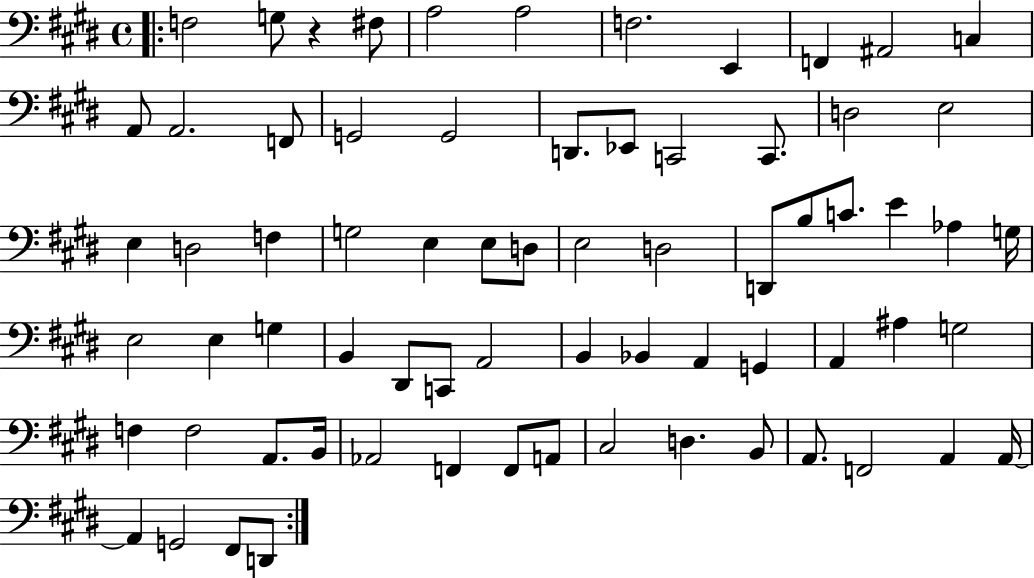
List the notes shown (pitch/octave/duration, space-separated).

F3/h G3/e R/q F#3/e A3/h A3/h F3/h. E2/q F2/q A#2/h C3/q A2/e A2/h. F2/e G2/h G2/h D2/e. Eb2/e C2/h C2/e. D3/h E3/h E3/q D3/h F3/q G3/h E3/q E3/e D3/e E3/h D3/h D2/e B3/e C4/e. E4/q Ab3/q G3/s E3/h E3/q G3/q B2/q D#2/e C2/e A2/h B2/q Bb2/q A2/q G2/q A2/q A#3/q G3/h F3/q F3/h A2/e. B2/s Ab2/h F2/q F2/e A2/e C#3/h D3/q. B2/e A2/e. F2/h A2/q A2/s A2/q G2/h F#2/e D2/e